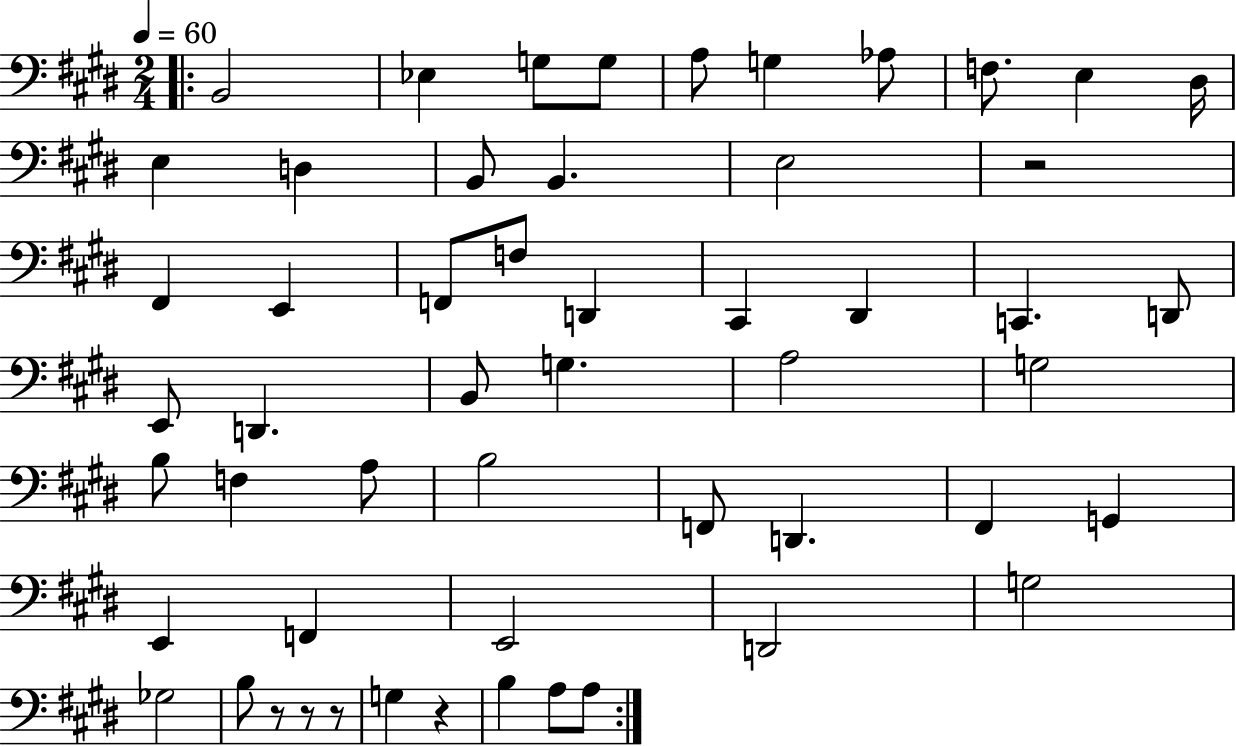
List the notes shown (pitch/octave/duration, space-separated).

B2/h Eb3/q G3/e G3/e A3/e G3/q Ab3/e F3/e. E3/q D#3/s E3/q D3/q B2/e B2/q. E3/h R/h F#2/q E2/q F2/e F3/e D2/q C#2/q D#2/q C2/q. D2/e E2/e D2/q. B2/e G3/q. A3/h G3/h B3/e F3/q A3/e B3/h F2/e D2/q. F#2/q G2/q E2/q F2/q E2/h D2/h G3/h Gb3/h B3/e R/e R/e R/e G3/q R/q B3/q A3/e A3/e